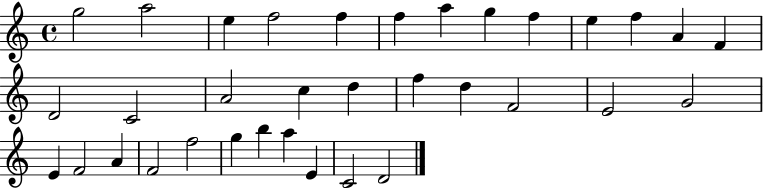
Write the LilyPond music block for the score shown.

{
  \clef treble
  \time 4/4
  \defaultTimeSignature
  \key c \major
  g''2 a''2 | e''4 f''2 f''4 | f''4 a''4 g''4 f''4 | e''4 f''4 a'4 f'4 | \break d'2 c'2 | a'2 c''4 d''4 | f''4 d''4 f'2 | e'2 g'2 | \break e'4 f'2 a'4 | f'2 f''2 | g''4 b''4 a''4 e'4 | c'2 d'2 | \break \bar "|."
}